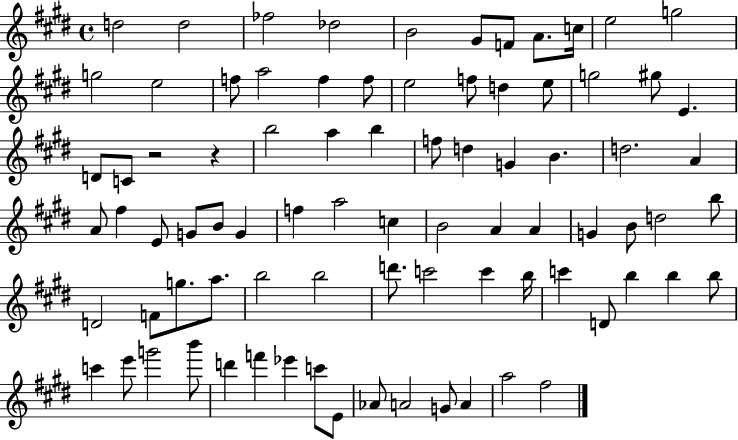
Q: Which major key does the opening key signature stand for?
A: E major